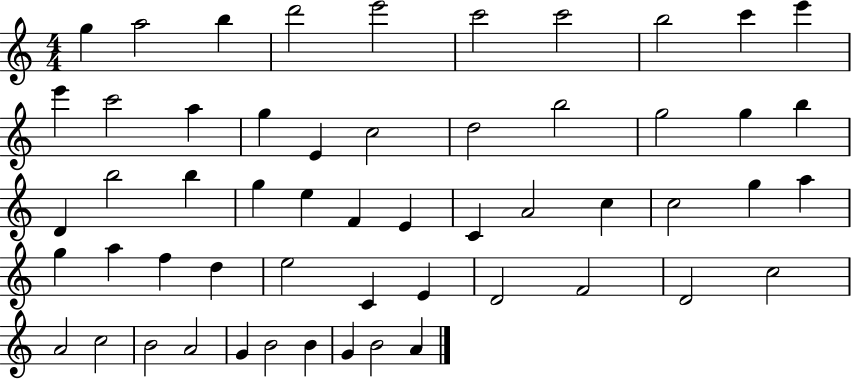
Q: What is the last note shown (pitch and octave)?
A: A4